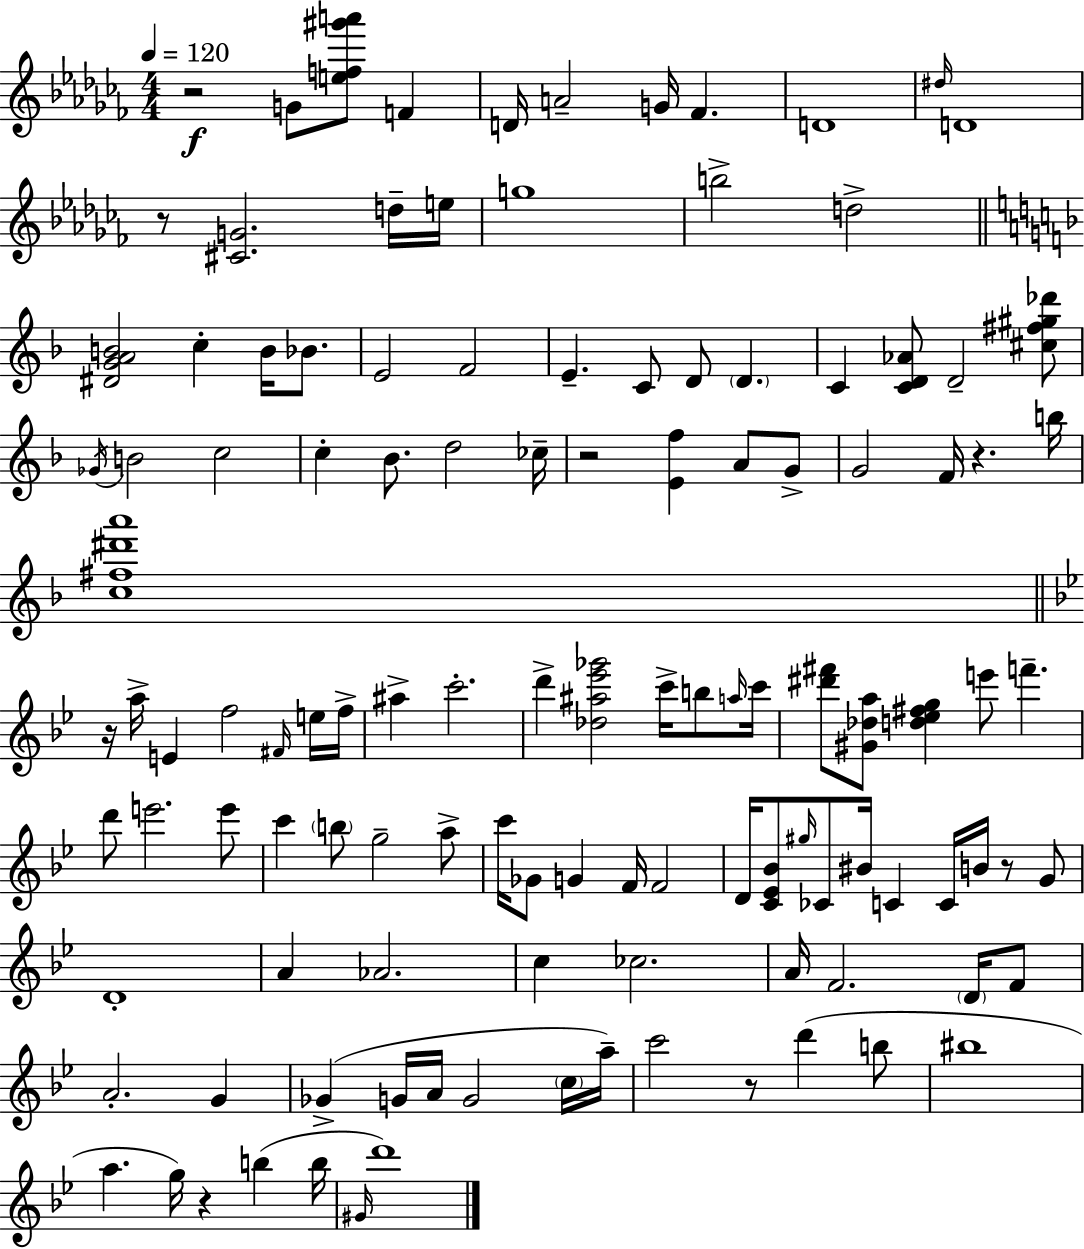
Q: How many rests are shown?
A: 8